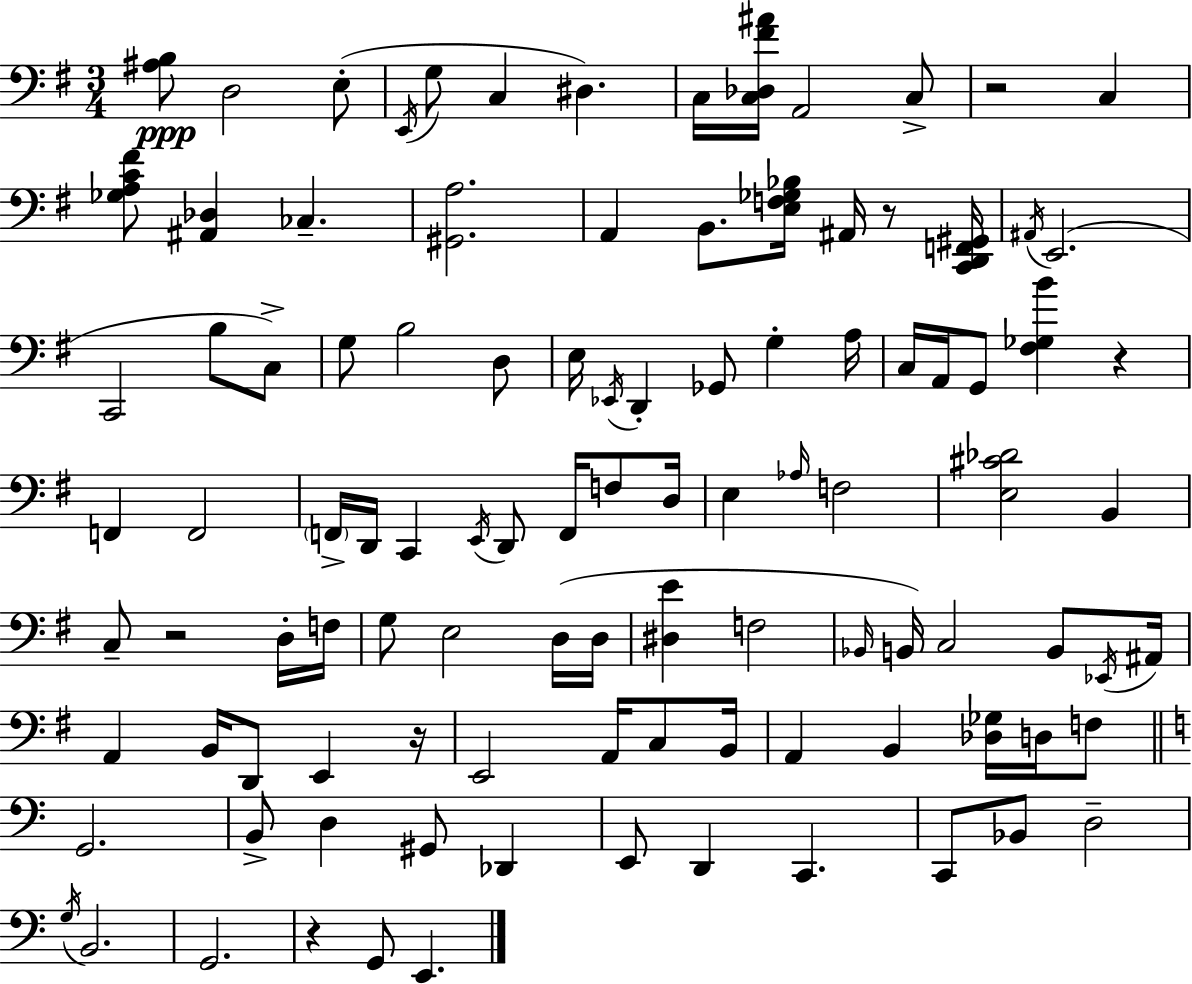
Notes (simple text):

[A#3,B3]/e D3/h E3/e {E2/s} G3/e C3/q D#3/q. C3/s [C3,Db3,F#4,A#4]/s A2/h C3/e R/h C3/q [Gb3,A3,C4,F#4]/e [A#2,Db3]/q Cb3/q. [G#2,A3]/h. A2/q B2/e. [E3,F3,Gb3,Bb3]/s A#2/s R/e [C2,D2,F2,G#2]/s {A#2/s} E2/h. C2/h B3/e C3/e G3/e B3/h D3/e E3/s {Eb2/s} D2/q Gb2/e G3/q A3/s C3/s A2/s G2/e [F#3,Gb3,B4]/q R/q F2/q F2/h F2/s D2/s C2/q {E2/s} D2/e F2/s F3/e D3/s E3/q {Ab3/s} F3/h [E3,C#4,Db4]/h B2/q C3/e R/h D3/s F3/s G3/e E3/h D3/s D3/s [D#3,E4]/q F3/h {Bb2/s} B2/s C3/h B2/e {Eb2/s} A#2/s A2/q B2/s D2/e E2/q R/s E2/h A2/s C3/e B2/s A2/q B2/q [Db3,Gb3]/s D3/s F3/e G2/h. B2/e D3/q G#2/e Db2/q E2/e D2/q C2/q. C2/e Bb2/e D3/h {G3/s} B2/h. G2/h. R/q G2/e E2/q.